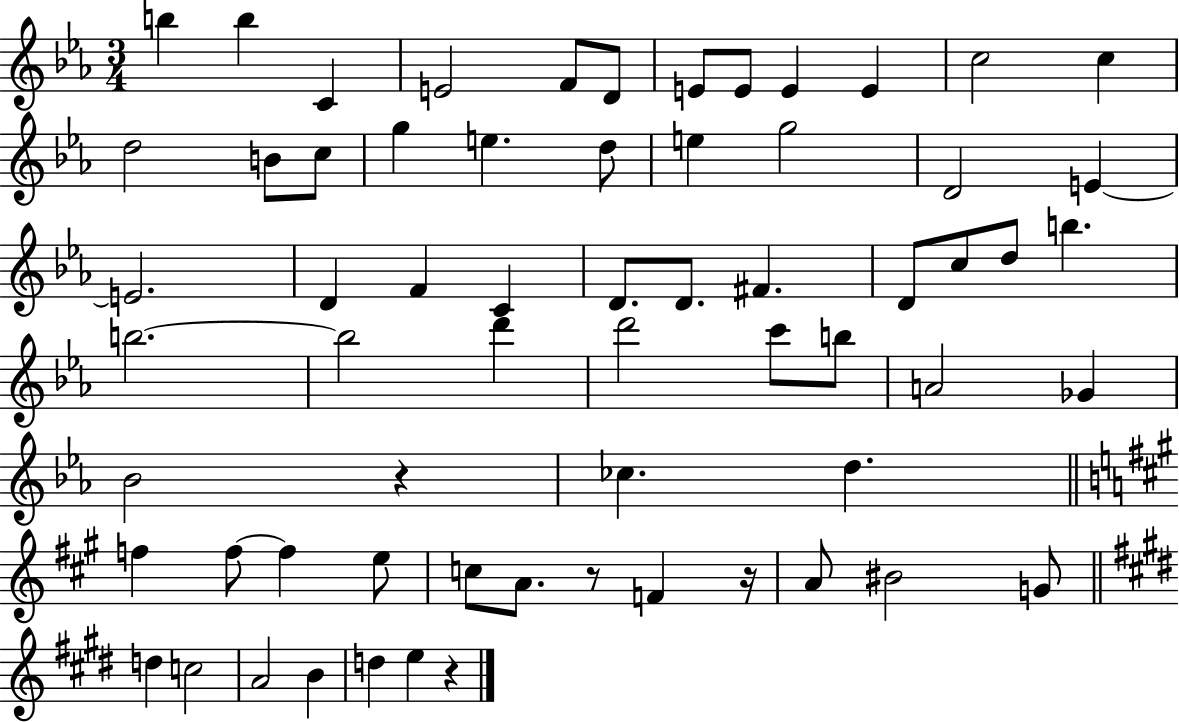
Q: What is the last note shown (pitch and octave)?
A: E5